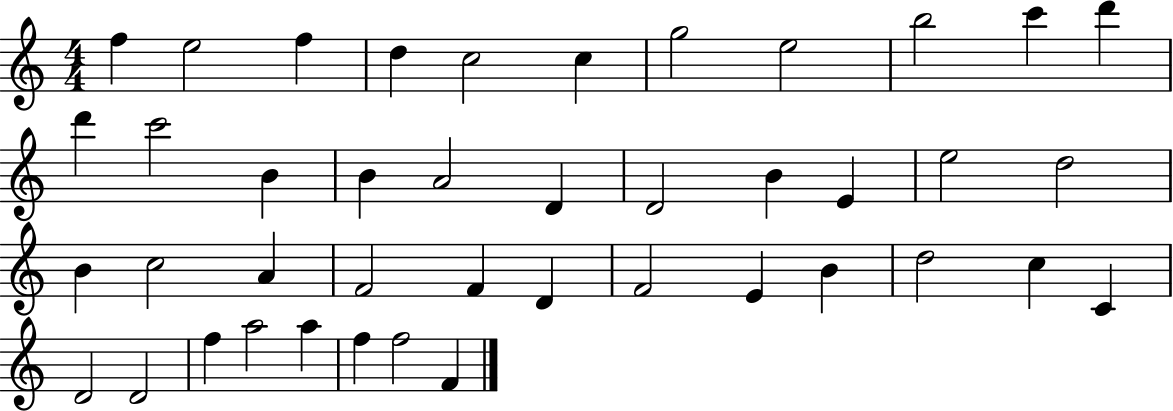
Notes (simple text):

F5/q E5/h F5/q D5/q C5/h C5/q G5/h E5/h B5/h C6/q D6/q D6/q C6/h B4/q B4/q A4/h D4/q D4/h B4/q E4/q E5/h D5/h B4/q C5/h A4/q F4/h F4/q D4/q F4/h E4/q B4/q D5/h C5/q C4/q D4/h D4/h F5/q A5/h A5/q F5/q F5/h F4/q